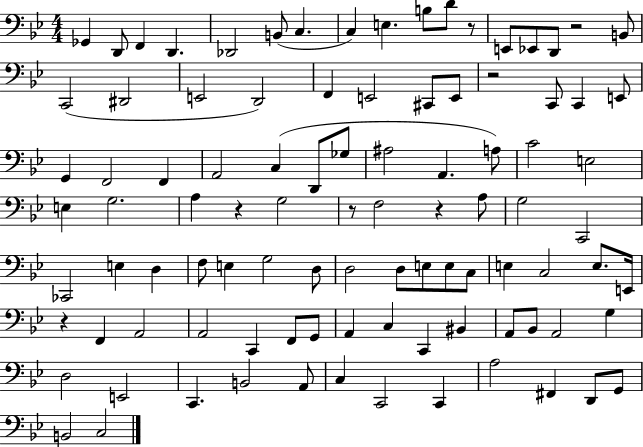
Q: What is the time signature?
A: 4/4